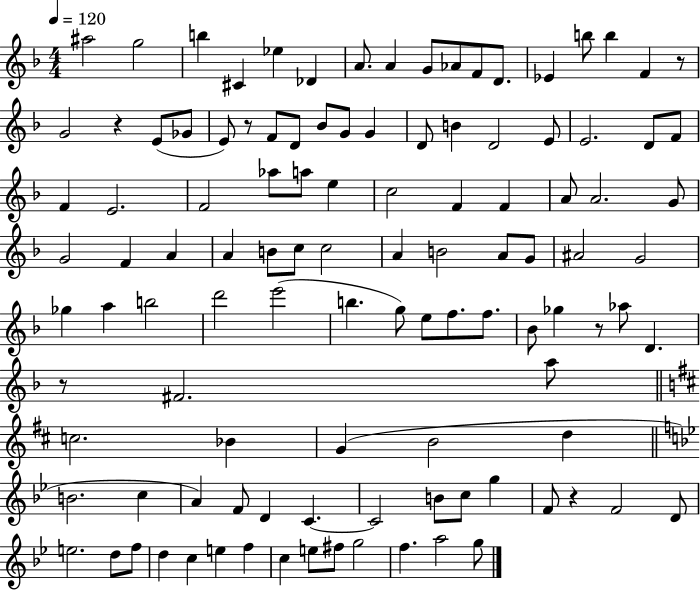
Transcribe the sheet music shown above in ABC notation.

X:1
T:
M:4/4
L:1/8
Q:1/4=120
K:F
^a4 g4 | =b2 ^C2 _e2 _D2 | A3/2 A2 G _A F D3/2 | _E2 =b =b2 F2 z |
G4 z2 (E _G | E) z F D B G G2 | D =B2 D4 E | E6 D F |
F2 E6 | F4 _a =a e2 | c4 F2 F2 | A A6 G |
G4 F2 A2 | A2 =B c c4 | A2 =B4 A G | ^A4 G4 |
_g2 a2 =b4 | d'4 (e'4 | =b3 g) e f3/2 f3/2 | B _g2 z _a D3 |
z ^F6 a ||
K:Bm
=c6 _B2 | (G2 B4 d2 ||
K:Bb
=B6 c2 | A2) F D2 C3- | C4 =B c g2 | F z2 F4 D |
=e6 d f | d2 c2 =e2 f2 | c2 =e ^f g4 | f3 a4 g |]